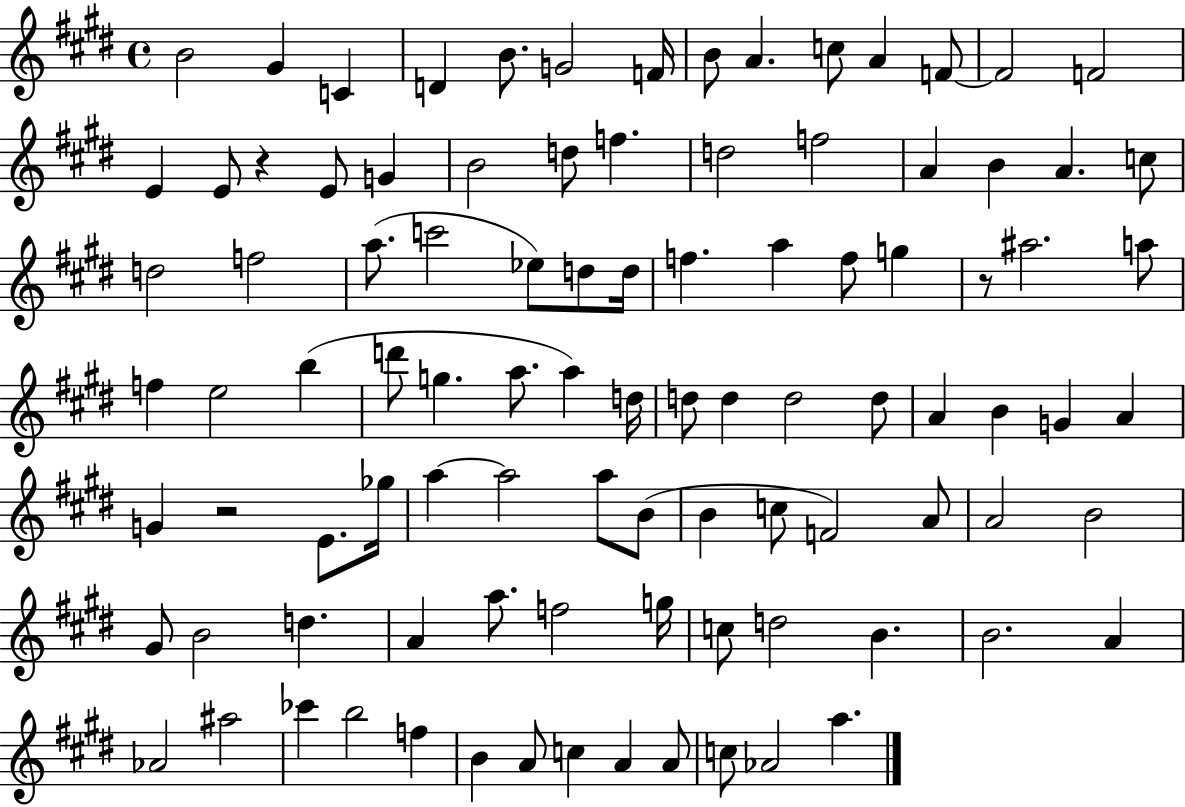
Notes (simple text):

B4/h G#4/q C4/q D4/q B4/e. G4/h F4/s B4/e A4/q. C5/e A4/q F4/e F4/h F4/h E4/q E4/e R/q E4/e G4/q B4/h D5/e F5/q. D5/h F5/h A4/q B4/q A4/q. C5/e D5/h F5/h A5/e. C6/h Eb5/e D5/e D5/s F5/q. A5/q F5/e G5/q R/e A#5/h. A5/e F5/q E5/h B5/q D6/e G5/q. A5/e. A5/q D5/s D5/e D5/q D5/h D5/e A4/q B4/q G4/q A4/q G4/q R/h E4/e. Gb5/s A5/q A5/h A5/e B4/e B4/q C5/e F4/h A4/e A4/h B4/h G#4/e B4/h D5/q. A4/q A5/e. F5/h G5/s C5/e D5/h B4/q. B4/h. A4/q Ab4/h A#5/h Cb6/q B5/h F5/q B4/q A4/e C5/q A4/q A4/e C5/e Ab4/h A5/q.